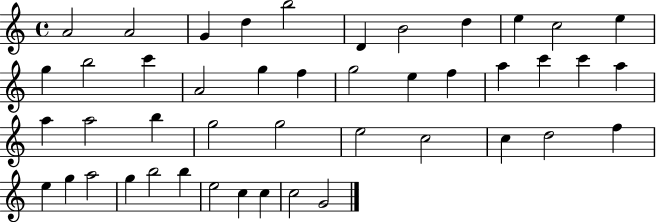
X:1
T:
M:C
L:1/8
K:C
A4 A4 | G2 d2 b4 | D2 B4 d2 | e2 c4 e2 |
g2 b4 c'2 | A4 g2 f2 | g4 e2 f2 | a2 c'2 c'2 a2 |
a2 a4 b2 | g4 g4 | e4 c4 | c2 d4 f2 |
e2 g2 a4 | g2 b4 b2 | e4 c2 c2 | c4 G4 |]